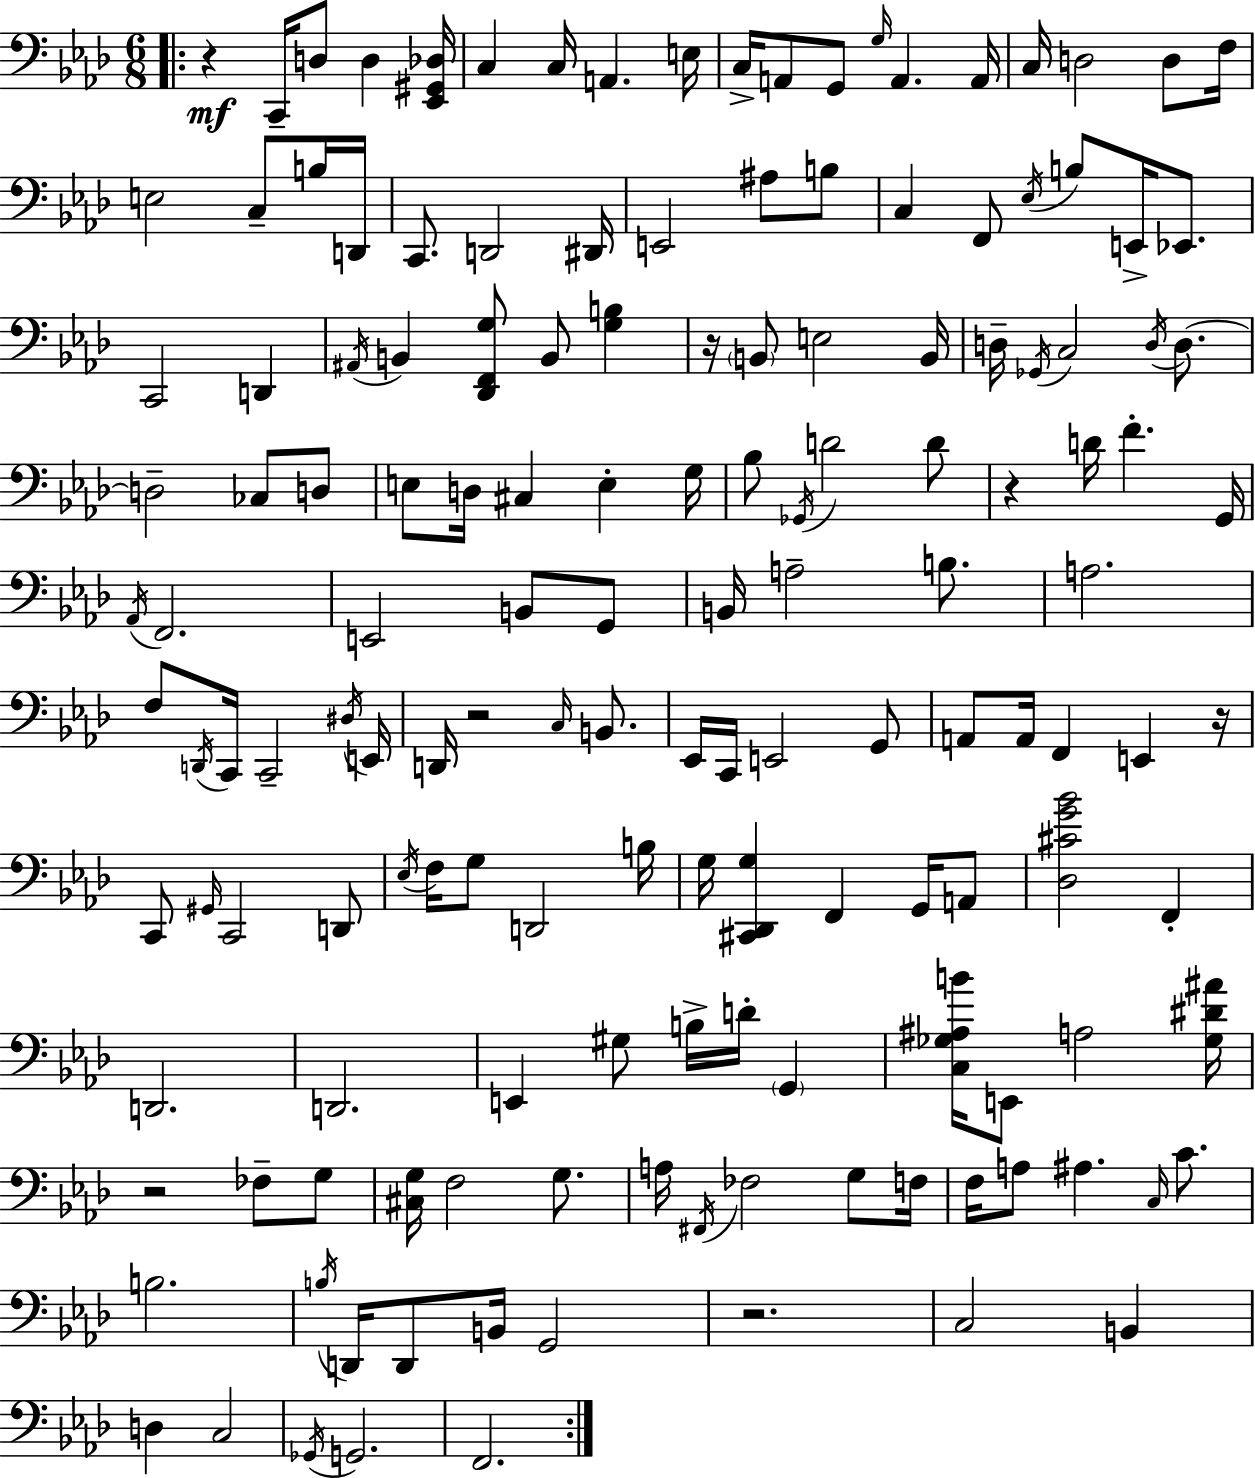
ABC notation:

X:1
T:
M:6/8
L:1/8
K:Fm clef=bass
|: !mf!z2 !tenuto!C,,/2 =D, =D,2 [E,,^G,,_D,]/2 | C,2 C,/2 =A,,3 =E,/2 | !accent!C,/2 =A,, G,, {G,/2} =A,,3 =A,,/2 | C,/2 =D,4 =D, F,/2 |
=E,4 !tenuto!C, =B,/2 =D,,/2 | C,,3/2 =D,,4 ^D,,/2 | =E,,4 ^A, =B, | C,2 F,, {/E,/2} =B, !accent!=E,,/2 _E,,3/2 |
C,,4 =D,,2 | {/^A,,/2} =B,,2 [D,,F,,G,] =B,, [G,=B,]2 | z/2 =B,, =E,4 =B,,/2 | !tenuto!=D,/2 {/_G,,/2} C,4 {/=D,/2} =D,3/2- |
!tenuto!=D,4 _C, =D, | =E, =D,/2 ^C,2 .=E,2 G,/2 | B, {/_G,,/2} =D4 =D | z2 =D/2 .F3 G,,/2 |
{/A,,/2} F,,6 | =E,,4 =B,, G,, | =B,,/2 !tenuto!=A,4 =B,3/2 | =A,6 |
F, {/=D,,/2} C,,/2 !tenuto!C,,4 {/^D,/2} =E,,/2 | =D,,/2 z4 {C,/2} =B,,3/2 | E,,/2 C,,/2 =E,,4 G,, | =A,, =A,,/2 F,,2 =E,,2 z/2 |
C,, {^G,,/2} C,,4 =D,, | {/E,/2} F,/2 G, =D,,4 =B,/2 | G,/2 [^C,,D,,G,]2 F,,2 G,,/2 =A,, | [D,^CGB]4 .F,,2 |
=D,,6 | =D,,6 | =E,,2 ^G, !accent!=B,/2 .=D/2 =G,,2 | [C,_G,^A,=B]/2 =E,, =A,4 [_G,^D^A]/2 |
z4 !tenuto!_F, G, | [^C,G,]/2 F,4 G,3/2 | =A,/2 {/^F,,/2} _F,4 G, =F,/2 | F,/2 =A, ^A,3 {C,/2} C3/2 |
=B,6 | {/=B,/2} =D,,/2 =D,, =B,,/2 G,,4 | z6 | C,4 =B,,2 |
=D,2 C,4 | {/_G,,/2} =G,,6 | F,,6 :|